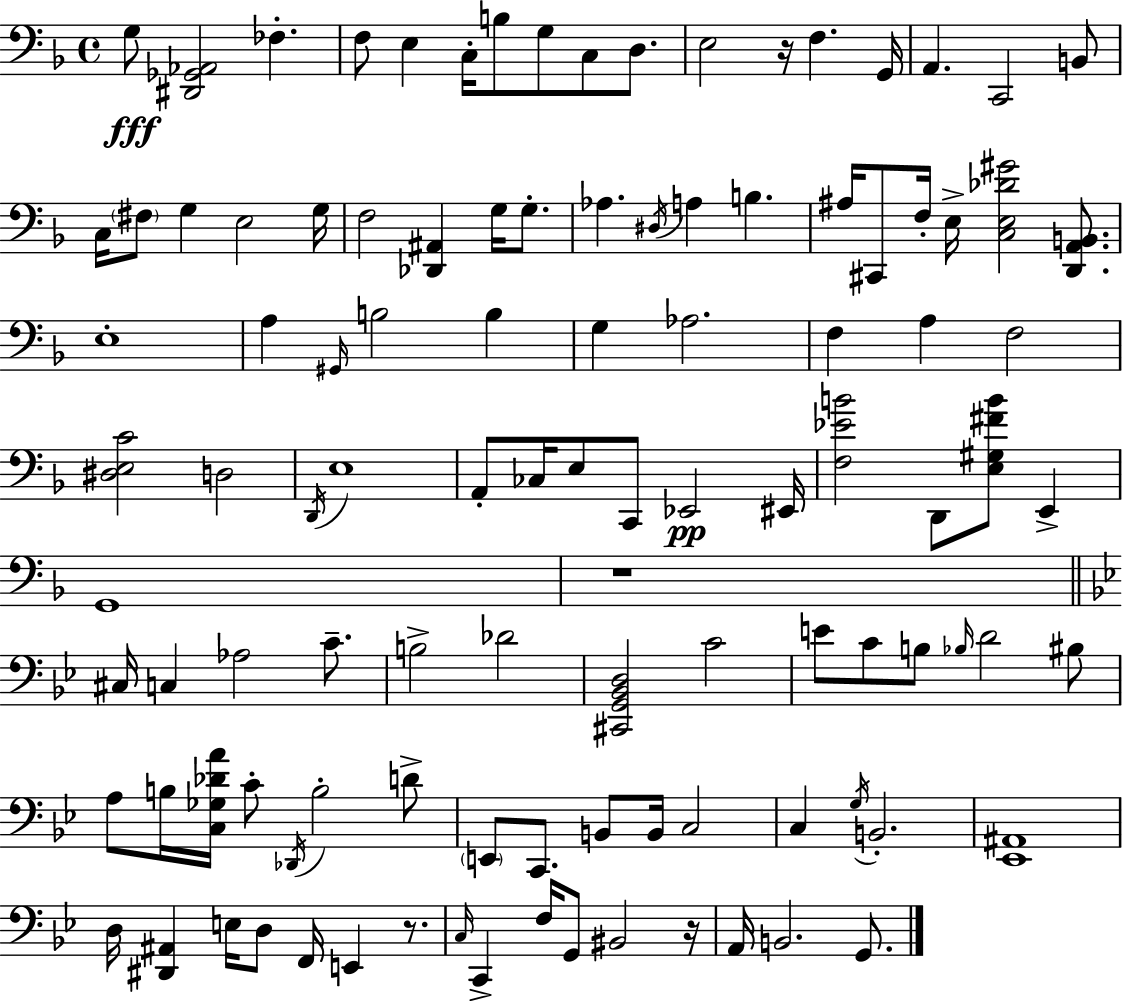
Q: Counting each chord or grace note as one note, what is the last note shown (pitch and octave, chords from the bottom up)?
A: G2